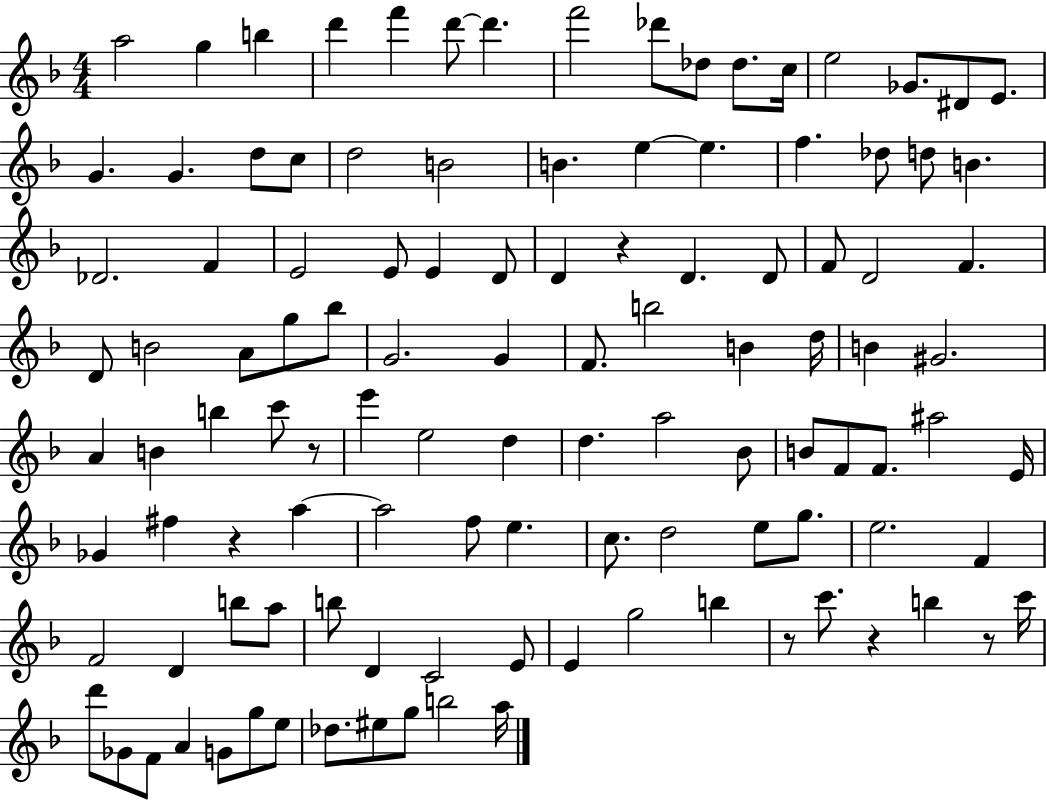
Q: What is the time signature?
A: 4/4